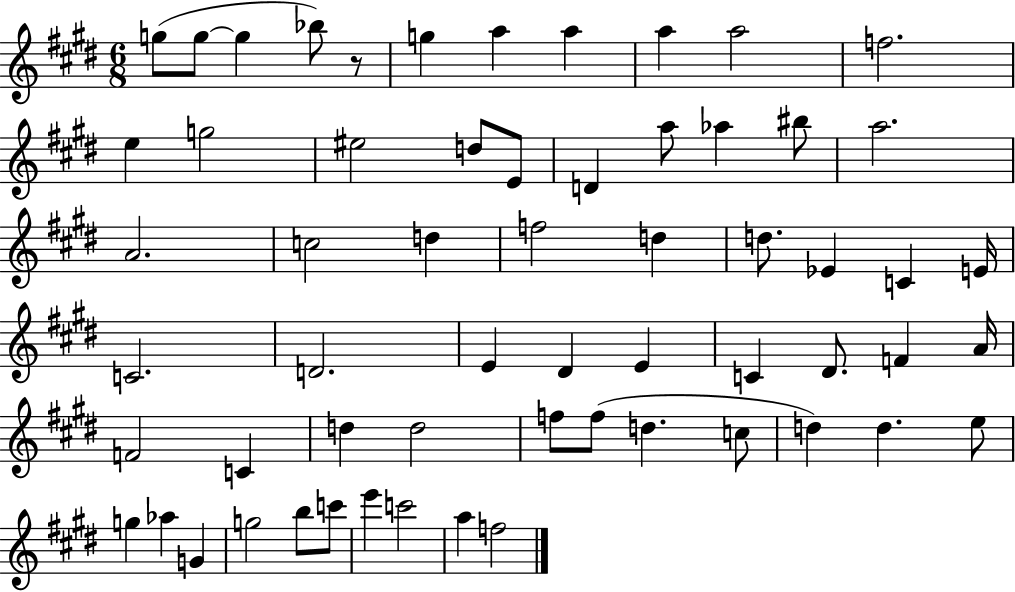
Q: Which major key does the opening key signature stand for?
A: E major